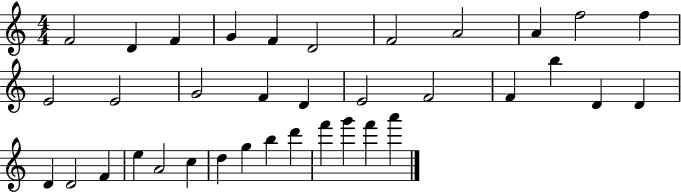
{
  \clef treble
  \numericTimeSignature
  \time 4/4
  \key c \major
  f'2 d'4 f'4 | g'4 f'4 d'2 | f'2 a'2 | a'4 f''2 f''4 | \break e'2 e'2 | g'2 f'4 d'4 | e'2 f'2 | f'4 b''4 d'4 d'4 | \break d'4 d'2 f'4 | e''4 a'2 c''4 | d''4 g''4 b''4 d'''4 | f'''4 g'''4 f'''4 a'''4 | \break \bar "|."
}